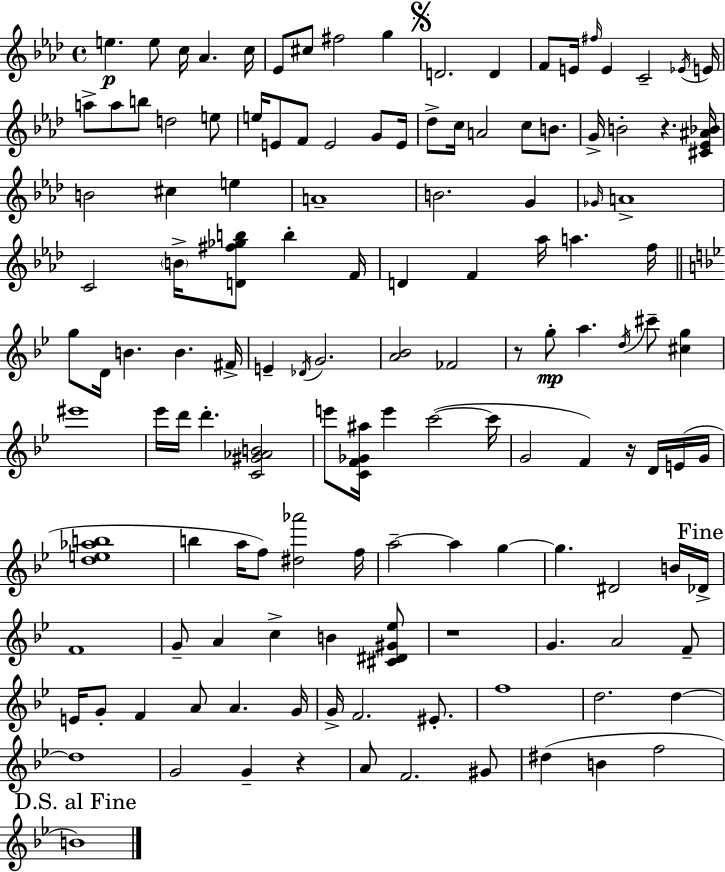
X:1
T:
M:C
L:1/8
K:Fm
!p!=e3 =e c/2 A3 c/2 | E ^c ^f4 g2 !segno!| =D6 =D2 | F =E/2 {^f/2} =E2 !tenuto!C4 {/_E/2} =E/2 |
!accent!=a =a =b =d4 =e | =e/2 =E F =E4 G =E/2 | !accent!d c/2 =A4 c =B3/2 | !accent!G/2 .=B4 z3 [^CE^A_B]/2 |
=B4 ^c2 =e2 | !tenuto!=A8 | =B6 G2 | {_G/2} !accent!=A8 |
C4 !accent!=B/2 [=D^f_g=b] .=b2 =F/2 | =D2 F2 a/2 =a3 f/2 ||
K:Bb
g D/2 =B3 =B3 !accent!^F/2 | !tenuto!=E2 {/_D/2} G6 | [AB]4 _F4 | z !mp!.g a3 {/d/2} !tenuto!^c' [^cg]2 |
^e'8 | e'/2 d'/2 .d'3 [C^G_A=B]4 | =e' [CF_G^a]/2 =e'2 (c'4- c'/2 | G4 F2) z/2 D/2 (=E/2 G/2 |
[d=e_a=b]8 | =b2 a/2 f) [^d_a']4 f/2 | !tenuto!a4- a2 g2- | g3 ^D4 =B/2 !accent!_D/2 "^Fine"|
F8 | !tenuto!G A2 !accent!c2 =B2 [^C^D^Ge] | z8 | G3 A4 !tenuto!F |
=E/2 .G F2 A A3 G/2 | !accent!G/2 F6 .^E3/2 | f8 | d6 d2- |
d8 | G4 !tenuto!G2 z2 | A F6 ^G | (^d2 =B2 f4 |
=B8) "^D.S. al Fine"|]